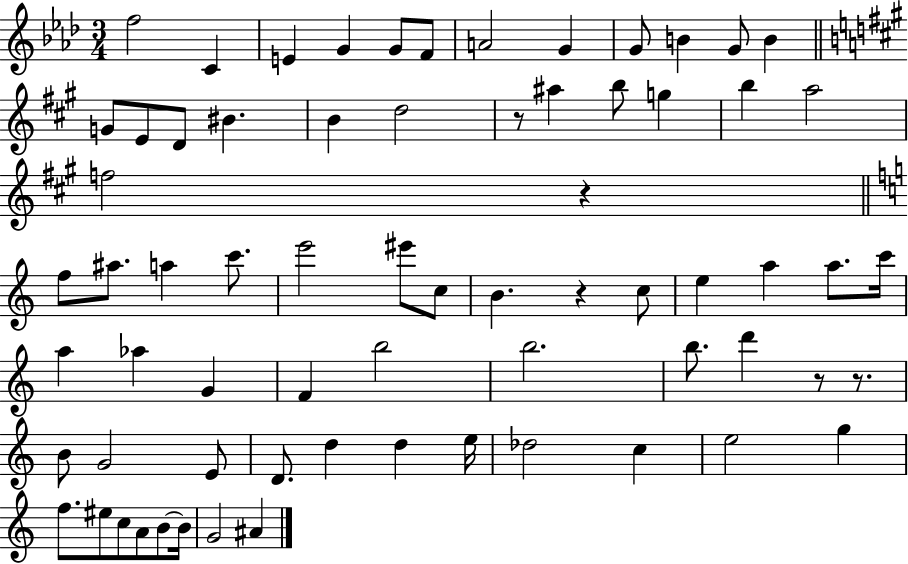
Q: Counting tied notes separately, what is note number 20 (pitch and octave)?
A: B5